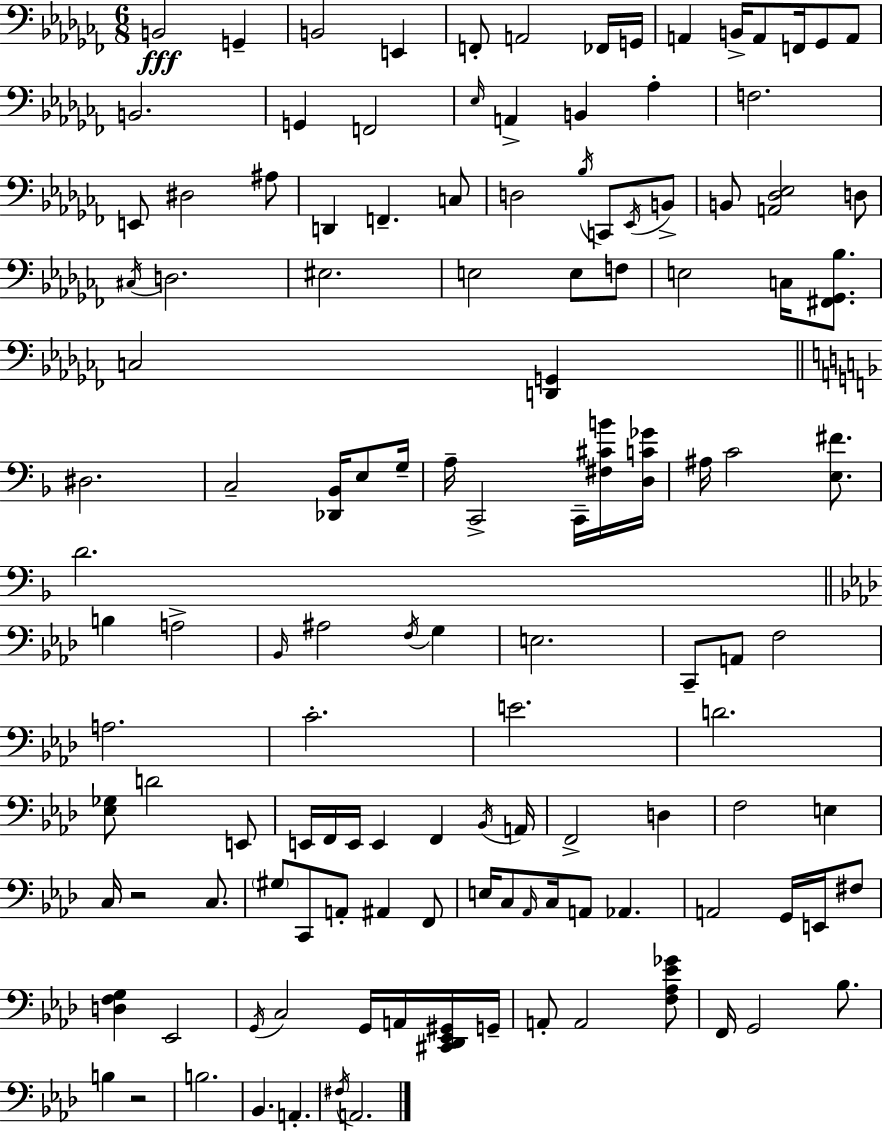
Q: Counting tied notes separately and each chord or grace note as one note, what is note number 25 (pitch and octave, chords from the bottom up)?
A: A#3